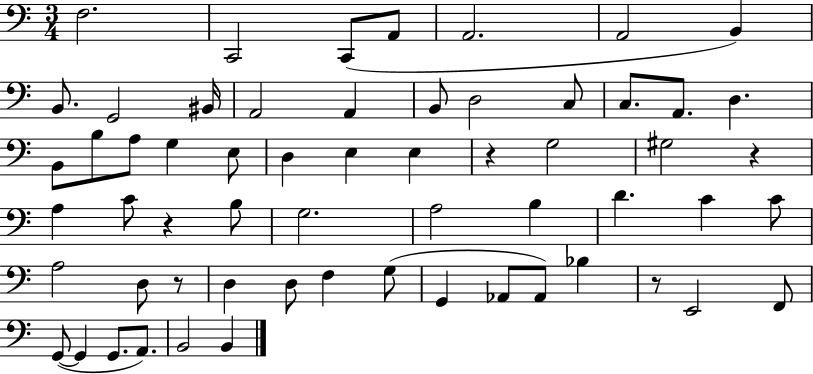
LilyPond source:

{
  \clef bass
  \numericTimeSignature
  \time 3/4
  \key c \major
  f2. | c,2 c,8( a,8 | a,2. | a,2 b,4) | \break b,8. g,2 bis,16 | a,2 a,4 | b,8 d2 c8 | c8. a,8. d4. | \break b,8 b8 a8 g4 e8 | d4 e4 e4 | r4 g2 | gis2 r4 | \break a4 c'8 r4 b8 | g2. | a2 b4 | d'4. c'4 c'8 | \break a2 d8 r8 | d4 d8 f4 g8( | g,4 aes,8 aes,8) bes4 | r8 e,2 f,8 | \break g,8~( g,4 g,8. a,8.) | b,2 b,4 | \bar "|."
}